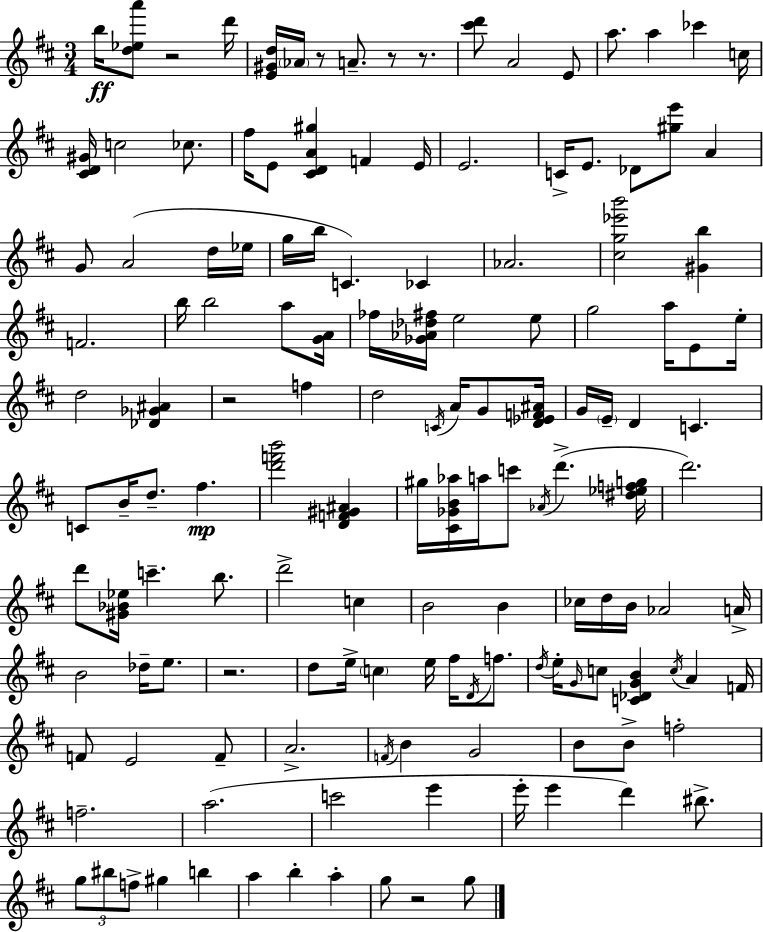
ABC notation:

X:1
T:
M:3/4
L:1/8
K:D
!ff!b/2 [d_ea'] z4 d'/2 | [E^Gd]/2 _A/2 z !tenuto!=A3/2 z z3/2 | [c'd'] A4 E | a3/2 a2 _c'2 =c/2 |
[CD^G]/2 =c4 _c3/2 | f/2 E [CDA^g]2 =F2 E/2 | E6 | !accent!=C/2 E3/2 _D [^ge'] A2 |
G (A4 d/2 _e/2 | g/2 b/2 =C3) _C2 | _A6 | [cg_e'b']4 [^Gb]2 |
=F6 | b/2 b4 a [GA]/2 | _f/2 [_G_A_d^f]/2 e4 e | g4 a/2 E .e/2 |
d4 [_D_G^A]2 | z4 =f2 | d4 {/=C/2} A/2 G [D_E=F^A]/2 | G/2 !tenuto!E/2 D2 =C3 |
=C !tenuto!B/2 !tenuto!d3/2 !mp!f3 | [d'=f'b']4 [D=F^G^A]2 | ^g/2 [C_GB_a]/2 =a/2 =c' {/_A/2} (!accent!d'3 [^d_e=f=g]/2 | d'6) |
d' [^G_B_e]/2 !tenuto!=c'3 =b3/2 | !accent!d'4 =c2 | B4 B2 | _c/2 d/2 B/2 _A4 !accent!=A/2 |
B4 !tenuto!_d/2 e3/2 | z6 | d !accent!e/2 =c2 e/2 f/2 {/D/2} =f3/2 | {/d/2} .e/2 {G/2} =c [=C_DGB]2 {/=c/2} A2 =F/2 |
=F E4 !tenuto!=F | !accent!A6 | {/=F/2} B2 G4 | B !accent!B .=f4 |
!tenuto!=f6 | (a6 | =c'4 e'2 | .e'/2 e'2 d'2) !accent!^b3/2 |
(3g ^b !accent!=f ^g2 =b2 | a2 .b2 .a2 | g z4 g |]